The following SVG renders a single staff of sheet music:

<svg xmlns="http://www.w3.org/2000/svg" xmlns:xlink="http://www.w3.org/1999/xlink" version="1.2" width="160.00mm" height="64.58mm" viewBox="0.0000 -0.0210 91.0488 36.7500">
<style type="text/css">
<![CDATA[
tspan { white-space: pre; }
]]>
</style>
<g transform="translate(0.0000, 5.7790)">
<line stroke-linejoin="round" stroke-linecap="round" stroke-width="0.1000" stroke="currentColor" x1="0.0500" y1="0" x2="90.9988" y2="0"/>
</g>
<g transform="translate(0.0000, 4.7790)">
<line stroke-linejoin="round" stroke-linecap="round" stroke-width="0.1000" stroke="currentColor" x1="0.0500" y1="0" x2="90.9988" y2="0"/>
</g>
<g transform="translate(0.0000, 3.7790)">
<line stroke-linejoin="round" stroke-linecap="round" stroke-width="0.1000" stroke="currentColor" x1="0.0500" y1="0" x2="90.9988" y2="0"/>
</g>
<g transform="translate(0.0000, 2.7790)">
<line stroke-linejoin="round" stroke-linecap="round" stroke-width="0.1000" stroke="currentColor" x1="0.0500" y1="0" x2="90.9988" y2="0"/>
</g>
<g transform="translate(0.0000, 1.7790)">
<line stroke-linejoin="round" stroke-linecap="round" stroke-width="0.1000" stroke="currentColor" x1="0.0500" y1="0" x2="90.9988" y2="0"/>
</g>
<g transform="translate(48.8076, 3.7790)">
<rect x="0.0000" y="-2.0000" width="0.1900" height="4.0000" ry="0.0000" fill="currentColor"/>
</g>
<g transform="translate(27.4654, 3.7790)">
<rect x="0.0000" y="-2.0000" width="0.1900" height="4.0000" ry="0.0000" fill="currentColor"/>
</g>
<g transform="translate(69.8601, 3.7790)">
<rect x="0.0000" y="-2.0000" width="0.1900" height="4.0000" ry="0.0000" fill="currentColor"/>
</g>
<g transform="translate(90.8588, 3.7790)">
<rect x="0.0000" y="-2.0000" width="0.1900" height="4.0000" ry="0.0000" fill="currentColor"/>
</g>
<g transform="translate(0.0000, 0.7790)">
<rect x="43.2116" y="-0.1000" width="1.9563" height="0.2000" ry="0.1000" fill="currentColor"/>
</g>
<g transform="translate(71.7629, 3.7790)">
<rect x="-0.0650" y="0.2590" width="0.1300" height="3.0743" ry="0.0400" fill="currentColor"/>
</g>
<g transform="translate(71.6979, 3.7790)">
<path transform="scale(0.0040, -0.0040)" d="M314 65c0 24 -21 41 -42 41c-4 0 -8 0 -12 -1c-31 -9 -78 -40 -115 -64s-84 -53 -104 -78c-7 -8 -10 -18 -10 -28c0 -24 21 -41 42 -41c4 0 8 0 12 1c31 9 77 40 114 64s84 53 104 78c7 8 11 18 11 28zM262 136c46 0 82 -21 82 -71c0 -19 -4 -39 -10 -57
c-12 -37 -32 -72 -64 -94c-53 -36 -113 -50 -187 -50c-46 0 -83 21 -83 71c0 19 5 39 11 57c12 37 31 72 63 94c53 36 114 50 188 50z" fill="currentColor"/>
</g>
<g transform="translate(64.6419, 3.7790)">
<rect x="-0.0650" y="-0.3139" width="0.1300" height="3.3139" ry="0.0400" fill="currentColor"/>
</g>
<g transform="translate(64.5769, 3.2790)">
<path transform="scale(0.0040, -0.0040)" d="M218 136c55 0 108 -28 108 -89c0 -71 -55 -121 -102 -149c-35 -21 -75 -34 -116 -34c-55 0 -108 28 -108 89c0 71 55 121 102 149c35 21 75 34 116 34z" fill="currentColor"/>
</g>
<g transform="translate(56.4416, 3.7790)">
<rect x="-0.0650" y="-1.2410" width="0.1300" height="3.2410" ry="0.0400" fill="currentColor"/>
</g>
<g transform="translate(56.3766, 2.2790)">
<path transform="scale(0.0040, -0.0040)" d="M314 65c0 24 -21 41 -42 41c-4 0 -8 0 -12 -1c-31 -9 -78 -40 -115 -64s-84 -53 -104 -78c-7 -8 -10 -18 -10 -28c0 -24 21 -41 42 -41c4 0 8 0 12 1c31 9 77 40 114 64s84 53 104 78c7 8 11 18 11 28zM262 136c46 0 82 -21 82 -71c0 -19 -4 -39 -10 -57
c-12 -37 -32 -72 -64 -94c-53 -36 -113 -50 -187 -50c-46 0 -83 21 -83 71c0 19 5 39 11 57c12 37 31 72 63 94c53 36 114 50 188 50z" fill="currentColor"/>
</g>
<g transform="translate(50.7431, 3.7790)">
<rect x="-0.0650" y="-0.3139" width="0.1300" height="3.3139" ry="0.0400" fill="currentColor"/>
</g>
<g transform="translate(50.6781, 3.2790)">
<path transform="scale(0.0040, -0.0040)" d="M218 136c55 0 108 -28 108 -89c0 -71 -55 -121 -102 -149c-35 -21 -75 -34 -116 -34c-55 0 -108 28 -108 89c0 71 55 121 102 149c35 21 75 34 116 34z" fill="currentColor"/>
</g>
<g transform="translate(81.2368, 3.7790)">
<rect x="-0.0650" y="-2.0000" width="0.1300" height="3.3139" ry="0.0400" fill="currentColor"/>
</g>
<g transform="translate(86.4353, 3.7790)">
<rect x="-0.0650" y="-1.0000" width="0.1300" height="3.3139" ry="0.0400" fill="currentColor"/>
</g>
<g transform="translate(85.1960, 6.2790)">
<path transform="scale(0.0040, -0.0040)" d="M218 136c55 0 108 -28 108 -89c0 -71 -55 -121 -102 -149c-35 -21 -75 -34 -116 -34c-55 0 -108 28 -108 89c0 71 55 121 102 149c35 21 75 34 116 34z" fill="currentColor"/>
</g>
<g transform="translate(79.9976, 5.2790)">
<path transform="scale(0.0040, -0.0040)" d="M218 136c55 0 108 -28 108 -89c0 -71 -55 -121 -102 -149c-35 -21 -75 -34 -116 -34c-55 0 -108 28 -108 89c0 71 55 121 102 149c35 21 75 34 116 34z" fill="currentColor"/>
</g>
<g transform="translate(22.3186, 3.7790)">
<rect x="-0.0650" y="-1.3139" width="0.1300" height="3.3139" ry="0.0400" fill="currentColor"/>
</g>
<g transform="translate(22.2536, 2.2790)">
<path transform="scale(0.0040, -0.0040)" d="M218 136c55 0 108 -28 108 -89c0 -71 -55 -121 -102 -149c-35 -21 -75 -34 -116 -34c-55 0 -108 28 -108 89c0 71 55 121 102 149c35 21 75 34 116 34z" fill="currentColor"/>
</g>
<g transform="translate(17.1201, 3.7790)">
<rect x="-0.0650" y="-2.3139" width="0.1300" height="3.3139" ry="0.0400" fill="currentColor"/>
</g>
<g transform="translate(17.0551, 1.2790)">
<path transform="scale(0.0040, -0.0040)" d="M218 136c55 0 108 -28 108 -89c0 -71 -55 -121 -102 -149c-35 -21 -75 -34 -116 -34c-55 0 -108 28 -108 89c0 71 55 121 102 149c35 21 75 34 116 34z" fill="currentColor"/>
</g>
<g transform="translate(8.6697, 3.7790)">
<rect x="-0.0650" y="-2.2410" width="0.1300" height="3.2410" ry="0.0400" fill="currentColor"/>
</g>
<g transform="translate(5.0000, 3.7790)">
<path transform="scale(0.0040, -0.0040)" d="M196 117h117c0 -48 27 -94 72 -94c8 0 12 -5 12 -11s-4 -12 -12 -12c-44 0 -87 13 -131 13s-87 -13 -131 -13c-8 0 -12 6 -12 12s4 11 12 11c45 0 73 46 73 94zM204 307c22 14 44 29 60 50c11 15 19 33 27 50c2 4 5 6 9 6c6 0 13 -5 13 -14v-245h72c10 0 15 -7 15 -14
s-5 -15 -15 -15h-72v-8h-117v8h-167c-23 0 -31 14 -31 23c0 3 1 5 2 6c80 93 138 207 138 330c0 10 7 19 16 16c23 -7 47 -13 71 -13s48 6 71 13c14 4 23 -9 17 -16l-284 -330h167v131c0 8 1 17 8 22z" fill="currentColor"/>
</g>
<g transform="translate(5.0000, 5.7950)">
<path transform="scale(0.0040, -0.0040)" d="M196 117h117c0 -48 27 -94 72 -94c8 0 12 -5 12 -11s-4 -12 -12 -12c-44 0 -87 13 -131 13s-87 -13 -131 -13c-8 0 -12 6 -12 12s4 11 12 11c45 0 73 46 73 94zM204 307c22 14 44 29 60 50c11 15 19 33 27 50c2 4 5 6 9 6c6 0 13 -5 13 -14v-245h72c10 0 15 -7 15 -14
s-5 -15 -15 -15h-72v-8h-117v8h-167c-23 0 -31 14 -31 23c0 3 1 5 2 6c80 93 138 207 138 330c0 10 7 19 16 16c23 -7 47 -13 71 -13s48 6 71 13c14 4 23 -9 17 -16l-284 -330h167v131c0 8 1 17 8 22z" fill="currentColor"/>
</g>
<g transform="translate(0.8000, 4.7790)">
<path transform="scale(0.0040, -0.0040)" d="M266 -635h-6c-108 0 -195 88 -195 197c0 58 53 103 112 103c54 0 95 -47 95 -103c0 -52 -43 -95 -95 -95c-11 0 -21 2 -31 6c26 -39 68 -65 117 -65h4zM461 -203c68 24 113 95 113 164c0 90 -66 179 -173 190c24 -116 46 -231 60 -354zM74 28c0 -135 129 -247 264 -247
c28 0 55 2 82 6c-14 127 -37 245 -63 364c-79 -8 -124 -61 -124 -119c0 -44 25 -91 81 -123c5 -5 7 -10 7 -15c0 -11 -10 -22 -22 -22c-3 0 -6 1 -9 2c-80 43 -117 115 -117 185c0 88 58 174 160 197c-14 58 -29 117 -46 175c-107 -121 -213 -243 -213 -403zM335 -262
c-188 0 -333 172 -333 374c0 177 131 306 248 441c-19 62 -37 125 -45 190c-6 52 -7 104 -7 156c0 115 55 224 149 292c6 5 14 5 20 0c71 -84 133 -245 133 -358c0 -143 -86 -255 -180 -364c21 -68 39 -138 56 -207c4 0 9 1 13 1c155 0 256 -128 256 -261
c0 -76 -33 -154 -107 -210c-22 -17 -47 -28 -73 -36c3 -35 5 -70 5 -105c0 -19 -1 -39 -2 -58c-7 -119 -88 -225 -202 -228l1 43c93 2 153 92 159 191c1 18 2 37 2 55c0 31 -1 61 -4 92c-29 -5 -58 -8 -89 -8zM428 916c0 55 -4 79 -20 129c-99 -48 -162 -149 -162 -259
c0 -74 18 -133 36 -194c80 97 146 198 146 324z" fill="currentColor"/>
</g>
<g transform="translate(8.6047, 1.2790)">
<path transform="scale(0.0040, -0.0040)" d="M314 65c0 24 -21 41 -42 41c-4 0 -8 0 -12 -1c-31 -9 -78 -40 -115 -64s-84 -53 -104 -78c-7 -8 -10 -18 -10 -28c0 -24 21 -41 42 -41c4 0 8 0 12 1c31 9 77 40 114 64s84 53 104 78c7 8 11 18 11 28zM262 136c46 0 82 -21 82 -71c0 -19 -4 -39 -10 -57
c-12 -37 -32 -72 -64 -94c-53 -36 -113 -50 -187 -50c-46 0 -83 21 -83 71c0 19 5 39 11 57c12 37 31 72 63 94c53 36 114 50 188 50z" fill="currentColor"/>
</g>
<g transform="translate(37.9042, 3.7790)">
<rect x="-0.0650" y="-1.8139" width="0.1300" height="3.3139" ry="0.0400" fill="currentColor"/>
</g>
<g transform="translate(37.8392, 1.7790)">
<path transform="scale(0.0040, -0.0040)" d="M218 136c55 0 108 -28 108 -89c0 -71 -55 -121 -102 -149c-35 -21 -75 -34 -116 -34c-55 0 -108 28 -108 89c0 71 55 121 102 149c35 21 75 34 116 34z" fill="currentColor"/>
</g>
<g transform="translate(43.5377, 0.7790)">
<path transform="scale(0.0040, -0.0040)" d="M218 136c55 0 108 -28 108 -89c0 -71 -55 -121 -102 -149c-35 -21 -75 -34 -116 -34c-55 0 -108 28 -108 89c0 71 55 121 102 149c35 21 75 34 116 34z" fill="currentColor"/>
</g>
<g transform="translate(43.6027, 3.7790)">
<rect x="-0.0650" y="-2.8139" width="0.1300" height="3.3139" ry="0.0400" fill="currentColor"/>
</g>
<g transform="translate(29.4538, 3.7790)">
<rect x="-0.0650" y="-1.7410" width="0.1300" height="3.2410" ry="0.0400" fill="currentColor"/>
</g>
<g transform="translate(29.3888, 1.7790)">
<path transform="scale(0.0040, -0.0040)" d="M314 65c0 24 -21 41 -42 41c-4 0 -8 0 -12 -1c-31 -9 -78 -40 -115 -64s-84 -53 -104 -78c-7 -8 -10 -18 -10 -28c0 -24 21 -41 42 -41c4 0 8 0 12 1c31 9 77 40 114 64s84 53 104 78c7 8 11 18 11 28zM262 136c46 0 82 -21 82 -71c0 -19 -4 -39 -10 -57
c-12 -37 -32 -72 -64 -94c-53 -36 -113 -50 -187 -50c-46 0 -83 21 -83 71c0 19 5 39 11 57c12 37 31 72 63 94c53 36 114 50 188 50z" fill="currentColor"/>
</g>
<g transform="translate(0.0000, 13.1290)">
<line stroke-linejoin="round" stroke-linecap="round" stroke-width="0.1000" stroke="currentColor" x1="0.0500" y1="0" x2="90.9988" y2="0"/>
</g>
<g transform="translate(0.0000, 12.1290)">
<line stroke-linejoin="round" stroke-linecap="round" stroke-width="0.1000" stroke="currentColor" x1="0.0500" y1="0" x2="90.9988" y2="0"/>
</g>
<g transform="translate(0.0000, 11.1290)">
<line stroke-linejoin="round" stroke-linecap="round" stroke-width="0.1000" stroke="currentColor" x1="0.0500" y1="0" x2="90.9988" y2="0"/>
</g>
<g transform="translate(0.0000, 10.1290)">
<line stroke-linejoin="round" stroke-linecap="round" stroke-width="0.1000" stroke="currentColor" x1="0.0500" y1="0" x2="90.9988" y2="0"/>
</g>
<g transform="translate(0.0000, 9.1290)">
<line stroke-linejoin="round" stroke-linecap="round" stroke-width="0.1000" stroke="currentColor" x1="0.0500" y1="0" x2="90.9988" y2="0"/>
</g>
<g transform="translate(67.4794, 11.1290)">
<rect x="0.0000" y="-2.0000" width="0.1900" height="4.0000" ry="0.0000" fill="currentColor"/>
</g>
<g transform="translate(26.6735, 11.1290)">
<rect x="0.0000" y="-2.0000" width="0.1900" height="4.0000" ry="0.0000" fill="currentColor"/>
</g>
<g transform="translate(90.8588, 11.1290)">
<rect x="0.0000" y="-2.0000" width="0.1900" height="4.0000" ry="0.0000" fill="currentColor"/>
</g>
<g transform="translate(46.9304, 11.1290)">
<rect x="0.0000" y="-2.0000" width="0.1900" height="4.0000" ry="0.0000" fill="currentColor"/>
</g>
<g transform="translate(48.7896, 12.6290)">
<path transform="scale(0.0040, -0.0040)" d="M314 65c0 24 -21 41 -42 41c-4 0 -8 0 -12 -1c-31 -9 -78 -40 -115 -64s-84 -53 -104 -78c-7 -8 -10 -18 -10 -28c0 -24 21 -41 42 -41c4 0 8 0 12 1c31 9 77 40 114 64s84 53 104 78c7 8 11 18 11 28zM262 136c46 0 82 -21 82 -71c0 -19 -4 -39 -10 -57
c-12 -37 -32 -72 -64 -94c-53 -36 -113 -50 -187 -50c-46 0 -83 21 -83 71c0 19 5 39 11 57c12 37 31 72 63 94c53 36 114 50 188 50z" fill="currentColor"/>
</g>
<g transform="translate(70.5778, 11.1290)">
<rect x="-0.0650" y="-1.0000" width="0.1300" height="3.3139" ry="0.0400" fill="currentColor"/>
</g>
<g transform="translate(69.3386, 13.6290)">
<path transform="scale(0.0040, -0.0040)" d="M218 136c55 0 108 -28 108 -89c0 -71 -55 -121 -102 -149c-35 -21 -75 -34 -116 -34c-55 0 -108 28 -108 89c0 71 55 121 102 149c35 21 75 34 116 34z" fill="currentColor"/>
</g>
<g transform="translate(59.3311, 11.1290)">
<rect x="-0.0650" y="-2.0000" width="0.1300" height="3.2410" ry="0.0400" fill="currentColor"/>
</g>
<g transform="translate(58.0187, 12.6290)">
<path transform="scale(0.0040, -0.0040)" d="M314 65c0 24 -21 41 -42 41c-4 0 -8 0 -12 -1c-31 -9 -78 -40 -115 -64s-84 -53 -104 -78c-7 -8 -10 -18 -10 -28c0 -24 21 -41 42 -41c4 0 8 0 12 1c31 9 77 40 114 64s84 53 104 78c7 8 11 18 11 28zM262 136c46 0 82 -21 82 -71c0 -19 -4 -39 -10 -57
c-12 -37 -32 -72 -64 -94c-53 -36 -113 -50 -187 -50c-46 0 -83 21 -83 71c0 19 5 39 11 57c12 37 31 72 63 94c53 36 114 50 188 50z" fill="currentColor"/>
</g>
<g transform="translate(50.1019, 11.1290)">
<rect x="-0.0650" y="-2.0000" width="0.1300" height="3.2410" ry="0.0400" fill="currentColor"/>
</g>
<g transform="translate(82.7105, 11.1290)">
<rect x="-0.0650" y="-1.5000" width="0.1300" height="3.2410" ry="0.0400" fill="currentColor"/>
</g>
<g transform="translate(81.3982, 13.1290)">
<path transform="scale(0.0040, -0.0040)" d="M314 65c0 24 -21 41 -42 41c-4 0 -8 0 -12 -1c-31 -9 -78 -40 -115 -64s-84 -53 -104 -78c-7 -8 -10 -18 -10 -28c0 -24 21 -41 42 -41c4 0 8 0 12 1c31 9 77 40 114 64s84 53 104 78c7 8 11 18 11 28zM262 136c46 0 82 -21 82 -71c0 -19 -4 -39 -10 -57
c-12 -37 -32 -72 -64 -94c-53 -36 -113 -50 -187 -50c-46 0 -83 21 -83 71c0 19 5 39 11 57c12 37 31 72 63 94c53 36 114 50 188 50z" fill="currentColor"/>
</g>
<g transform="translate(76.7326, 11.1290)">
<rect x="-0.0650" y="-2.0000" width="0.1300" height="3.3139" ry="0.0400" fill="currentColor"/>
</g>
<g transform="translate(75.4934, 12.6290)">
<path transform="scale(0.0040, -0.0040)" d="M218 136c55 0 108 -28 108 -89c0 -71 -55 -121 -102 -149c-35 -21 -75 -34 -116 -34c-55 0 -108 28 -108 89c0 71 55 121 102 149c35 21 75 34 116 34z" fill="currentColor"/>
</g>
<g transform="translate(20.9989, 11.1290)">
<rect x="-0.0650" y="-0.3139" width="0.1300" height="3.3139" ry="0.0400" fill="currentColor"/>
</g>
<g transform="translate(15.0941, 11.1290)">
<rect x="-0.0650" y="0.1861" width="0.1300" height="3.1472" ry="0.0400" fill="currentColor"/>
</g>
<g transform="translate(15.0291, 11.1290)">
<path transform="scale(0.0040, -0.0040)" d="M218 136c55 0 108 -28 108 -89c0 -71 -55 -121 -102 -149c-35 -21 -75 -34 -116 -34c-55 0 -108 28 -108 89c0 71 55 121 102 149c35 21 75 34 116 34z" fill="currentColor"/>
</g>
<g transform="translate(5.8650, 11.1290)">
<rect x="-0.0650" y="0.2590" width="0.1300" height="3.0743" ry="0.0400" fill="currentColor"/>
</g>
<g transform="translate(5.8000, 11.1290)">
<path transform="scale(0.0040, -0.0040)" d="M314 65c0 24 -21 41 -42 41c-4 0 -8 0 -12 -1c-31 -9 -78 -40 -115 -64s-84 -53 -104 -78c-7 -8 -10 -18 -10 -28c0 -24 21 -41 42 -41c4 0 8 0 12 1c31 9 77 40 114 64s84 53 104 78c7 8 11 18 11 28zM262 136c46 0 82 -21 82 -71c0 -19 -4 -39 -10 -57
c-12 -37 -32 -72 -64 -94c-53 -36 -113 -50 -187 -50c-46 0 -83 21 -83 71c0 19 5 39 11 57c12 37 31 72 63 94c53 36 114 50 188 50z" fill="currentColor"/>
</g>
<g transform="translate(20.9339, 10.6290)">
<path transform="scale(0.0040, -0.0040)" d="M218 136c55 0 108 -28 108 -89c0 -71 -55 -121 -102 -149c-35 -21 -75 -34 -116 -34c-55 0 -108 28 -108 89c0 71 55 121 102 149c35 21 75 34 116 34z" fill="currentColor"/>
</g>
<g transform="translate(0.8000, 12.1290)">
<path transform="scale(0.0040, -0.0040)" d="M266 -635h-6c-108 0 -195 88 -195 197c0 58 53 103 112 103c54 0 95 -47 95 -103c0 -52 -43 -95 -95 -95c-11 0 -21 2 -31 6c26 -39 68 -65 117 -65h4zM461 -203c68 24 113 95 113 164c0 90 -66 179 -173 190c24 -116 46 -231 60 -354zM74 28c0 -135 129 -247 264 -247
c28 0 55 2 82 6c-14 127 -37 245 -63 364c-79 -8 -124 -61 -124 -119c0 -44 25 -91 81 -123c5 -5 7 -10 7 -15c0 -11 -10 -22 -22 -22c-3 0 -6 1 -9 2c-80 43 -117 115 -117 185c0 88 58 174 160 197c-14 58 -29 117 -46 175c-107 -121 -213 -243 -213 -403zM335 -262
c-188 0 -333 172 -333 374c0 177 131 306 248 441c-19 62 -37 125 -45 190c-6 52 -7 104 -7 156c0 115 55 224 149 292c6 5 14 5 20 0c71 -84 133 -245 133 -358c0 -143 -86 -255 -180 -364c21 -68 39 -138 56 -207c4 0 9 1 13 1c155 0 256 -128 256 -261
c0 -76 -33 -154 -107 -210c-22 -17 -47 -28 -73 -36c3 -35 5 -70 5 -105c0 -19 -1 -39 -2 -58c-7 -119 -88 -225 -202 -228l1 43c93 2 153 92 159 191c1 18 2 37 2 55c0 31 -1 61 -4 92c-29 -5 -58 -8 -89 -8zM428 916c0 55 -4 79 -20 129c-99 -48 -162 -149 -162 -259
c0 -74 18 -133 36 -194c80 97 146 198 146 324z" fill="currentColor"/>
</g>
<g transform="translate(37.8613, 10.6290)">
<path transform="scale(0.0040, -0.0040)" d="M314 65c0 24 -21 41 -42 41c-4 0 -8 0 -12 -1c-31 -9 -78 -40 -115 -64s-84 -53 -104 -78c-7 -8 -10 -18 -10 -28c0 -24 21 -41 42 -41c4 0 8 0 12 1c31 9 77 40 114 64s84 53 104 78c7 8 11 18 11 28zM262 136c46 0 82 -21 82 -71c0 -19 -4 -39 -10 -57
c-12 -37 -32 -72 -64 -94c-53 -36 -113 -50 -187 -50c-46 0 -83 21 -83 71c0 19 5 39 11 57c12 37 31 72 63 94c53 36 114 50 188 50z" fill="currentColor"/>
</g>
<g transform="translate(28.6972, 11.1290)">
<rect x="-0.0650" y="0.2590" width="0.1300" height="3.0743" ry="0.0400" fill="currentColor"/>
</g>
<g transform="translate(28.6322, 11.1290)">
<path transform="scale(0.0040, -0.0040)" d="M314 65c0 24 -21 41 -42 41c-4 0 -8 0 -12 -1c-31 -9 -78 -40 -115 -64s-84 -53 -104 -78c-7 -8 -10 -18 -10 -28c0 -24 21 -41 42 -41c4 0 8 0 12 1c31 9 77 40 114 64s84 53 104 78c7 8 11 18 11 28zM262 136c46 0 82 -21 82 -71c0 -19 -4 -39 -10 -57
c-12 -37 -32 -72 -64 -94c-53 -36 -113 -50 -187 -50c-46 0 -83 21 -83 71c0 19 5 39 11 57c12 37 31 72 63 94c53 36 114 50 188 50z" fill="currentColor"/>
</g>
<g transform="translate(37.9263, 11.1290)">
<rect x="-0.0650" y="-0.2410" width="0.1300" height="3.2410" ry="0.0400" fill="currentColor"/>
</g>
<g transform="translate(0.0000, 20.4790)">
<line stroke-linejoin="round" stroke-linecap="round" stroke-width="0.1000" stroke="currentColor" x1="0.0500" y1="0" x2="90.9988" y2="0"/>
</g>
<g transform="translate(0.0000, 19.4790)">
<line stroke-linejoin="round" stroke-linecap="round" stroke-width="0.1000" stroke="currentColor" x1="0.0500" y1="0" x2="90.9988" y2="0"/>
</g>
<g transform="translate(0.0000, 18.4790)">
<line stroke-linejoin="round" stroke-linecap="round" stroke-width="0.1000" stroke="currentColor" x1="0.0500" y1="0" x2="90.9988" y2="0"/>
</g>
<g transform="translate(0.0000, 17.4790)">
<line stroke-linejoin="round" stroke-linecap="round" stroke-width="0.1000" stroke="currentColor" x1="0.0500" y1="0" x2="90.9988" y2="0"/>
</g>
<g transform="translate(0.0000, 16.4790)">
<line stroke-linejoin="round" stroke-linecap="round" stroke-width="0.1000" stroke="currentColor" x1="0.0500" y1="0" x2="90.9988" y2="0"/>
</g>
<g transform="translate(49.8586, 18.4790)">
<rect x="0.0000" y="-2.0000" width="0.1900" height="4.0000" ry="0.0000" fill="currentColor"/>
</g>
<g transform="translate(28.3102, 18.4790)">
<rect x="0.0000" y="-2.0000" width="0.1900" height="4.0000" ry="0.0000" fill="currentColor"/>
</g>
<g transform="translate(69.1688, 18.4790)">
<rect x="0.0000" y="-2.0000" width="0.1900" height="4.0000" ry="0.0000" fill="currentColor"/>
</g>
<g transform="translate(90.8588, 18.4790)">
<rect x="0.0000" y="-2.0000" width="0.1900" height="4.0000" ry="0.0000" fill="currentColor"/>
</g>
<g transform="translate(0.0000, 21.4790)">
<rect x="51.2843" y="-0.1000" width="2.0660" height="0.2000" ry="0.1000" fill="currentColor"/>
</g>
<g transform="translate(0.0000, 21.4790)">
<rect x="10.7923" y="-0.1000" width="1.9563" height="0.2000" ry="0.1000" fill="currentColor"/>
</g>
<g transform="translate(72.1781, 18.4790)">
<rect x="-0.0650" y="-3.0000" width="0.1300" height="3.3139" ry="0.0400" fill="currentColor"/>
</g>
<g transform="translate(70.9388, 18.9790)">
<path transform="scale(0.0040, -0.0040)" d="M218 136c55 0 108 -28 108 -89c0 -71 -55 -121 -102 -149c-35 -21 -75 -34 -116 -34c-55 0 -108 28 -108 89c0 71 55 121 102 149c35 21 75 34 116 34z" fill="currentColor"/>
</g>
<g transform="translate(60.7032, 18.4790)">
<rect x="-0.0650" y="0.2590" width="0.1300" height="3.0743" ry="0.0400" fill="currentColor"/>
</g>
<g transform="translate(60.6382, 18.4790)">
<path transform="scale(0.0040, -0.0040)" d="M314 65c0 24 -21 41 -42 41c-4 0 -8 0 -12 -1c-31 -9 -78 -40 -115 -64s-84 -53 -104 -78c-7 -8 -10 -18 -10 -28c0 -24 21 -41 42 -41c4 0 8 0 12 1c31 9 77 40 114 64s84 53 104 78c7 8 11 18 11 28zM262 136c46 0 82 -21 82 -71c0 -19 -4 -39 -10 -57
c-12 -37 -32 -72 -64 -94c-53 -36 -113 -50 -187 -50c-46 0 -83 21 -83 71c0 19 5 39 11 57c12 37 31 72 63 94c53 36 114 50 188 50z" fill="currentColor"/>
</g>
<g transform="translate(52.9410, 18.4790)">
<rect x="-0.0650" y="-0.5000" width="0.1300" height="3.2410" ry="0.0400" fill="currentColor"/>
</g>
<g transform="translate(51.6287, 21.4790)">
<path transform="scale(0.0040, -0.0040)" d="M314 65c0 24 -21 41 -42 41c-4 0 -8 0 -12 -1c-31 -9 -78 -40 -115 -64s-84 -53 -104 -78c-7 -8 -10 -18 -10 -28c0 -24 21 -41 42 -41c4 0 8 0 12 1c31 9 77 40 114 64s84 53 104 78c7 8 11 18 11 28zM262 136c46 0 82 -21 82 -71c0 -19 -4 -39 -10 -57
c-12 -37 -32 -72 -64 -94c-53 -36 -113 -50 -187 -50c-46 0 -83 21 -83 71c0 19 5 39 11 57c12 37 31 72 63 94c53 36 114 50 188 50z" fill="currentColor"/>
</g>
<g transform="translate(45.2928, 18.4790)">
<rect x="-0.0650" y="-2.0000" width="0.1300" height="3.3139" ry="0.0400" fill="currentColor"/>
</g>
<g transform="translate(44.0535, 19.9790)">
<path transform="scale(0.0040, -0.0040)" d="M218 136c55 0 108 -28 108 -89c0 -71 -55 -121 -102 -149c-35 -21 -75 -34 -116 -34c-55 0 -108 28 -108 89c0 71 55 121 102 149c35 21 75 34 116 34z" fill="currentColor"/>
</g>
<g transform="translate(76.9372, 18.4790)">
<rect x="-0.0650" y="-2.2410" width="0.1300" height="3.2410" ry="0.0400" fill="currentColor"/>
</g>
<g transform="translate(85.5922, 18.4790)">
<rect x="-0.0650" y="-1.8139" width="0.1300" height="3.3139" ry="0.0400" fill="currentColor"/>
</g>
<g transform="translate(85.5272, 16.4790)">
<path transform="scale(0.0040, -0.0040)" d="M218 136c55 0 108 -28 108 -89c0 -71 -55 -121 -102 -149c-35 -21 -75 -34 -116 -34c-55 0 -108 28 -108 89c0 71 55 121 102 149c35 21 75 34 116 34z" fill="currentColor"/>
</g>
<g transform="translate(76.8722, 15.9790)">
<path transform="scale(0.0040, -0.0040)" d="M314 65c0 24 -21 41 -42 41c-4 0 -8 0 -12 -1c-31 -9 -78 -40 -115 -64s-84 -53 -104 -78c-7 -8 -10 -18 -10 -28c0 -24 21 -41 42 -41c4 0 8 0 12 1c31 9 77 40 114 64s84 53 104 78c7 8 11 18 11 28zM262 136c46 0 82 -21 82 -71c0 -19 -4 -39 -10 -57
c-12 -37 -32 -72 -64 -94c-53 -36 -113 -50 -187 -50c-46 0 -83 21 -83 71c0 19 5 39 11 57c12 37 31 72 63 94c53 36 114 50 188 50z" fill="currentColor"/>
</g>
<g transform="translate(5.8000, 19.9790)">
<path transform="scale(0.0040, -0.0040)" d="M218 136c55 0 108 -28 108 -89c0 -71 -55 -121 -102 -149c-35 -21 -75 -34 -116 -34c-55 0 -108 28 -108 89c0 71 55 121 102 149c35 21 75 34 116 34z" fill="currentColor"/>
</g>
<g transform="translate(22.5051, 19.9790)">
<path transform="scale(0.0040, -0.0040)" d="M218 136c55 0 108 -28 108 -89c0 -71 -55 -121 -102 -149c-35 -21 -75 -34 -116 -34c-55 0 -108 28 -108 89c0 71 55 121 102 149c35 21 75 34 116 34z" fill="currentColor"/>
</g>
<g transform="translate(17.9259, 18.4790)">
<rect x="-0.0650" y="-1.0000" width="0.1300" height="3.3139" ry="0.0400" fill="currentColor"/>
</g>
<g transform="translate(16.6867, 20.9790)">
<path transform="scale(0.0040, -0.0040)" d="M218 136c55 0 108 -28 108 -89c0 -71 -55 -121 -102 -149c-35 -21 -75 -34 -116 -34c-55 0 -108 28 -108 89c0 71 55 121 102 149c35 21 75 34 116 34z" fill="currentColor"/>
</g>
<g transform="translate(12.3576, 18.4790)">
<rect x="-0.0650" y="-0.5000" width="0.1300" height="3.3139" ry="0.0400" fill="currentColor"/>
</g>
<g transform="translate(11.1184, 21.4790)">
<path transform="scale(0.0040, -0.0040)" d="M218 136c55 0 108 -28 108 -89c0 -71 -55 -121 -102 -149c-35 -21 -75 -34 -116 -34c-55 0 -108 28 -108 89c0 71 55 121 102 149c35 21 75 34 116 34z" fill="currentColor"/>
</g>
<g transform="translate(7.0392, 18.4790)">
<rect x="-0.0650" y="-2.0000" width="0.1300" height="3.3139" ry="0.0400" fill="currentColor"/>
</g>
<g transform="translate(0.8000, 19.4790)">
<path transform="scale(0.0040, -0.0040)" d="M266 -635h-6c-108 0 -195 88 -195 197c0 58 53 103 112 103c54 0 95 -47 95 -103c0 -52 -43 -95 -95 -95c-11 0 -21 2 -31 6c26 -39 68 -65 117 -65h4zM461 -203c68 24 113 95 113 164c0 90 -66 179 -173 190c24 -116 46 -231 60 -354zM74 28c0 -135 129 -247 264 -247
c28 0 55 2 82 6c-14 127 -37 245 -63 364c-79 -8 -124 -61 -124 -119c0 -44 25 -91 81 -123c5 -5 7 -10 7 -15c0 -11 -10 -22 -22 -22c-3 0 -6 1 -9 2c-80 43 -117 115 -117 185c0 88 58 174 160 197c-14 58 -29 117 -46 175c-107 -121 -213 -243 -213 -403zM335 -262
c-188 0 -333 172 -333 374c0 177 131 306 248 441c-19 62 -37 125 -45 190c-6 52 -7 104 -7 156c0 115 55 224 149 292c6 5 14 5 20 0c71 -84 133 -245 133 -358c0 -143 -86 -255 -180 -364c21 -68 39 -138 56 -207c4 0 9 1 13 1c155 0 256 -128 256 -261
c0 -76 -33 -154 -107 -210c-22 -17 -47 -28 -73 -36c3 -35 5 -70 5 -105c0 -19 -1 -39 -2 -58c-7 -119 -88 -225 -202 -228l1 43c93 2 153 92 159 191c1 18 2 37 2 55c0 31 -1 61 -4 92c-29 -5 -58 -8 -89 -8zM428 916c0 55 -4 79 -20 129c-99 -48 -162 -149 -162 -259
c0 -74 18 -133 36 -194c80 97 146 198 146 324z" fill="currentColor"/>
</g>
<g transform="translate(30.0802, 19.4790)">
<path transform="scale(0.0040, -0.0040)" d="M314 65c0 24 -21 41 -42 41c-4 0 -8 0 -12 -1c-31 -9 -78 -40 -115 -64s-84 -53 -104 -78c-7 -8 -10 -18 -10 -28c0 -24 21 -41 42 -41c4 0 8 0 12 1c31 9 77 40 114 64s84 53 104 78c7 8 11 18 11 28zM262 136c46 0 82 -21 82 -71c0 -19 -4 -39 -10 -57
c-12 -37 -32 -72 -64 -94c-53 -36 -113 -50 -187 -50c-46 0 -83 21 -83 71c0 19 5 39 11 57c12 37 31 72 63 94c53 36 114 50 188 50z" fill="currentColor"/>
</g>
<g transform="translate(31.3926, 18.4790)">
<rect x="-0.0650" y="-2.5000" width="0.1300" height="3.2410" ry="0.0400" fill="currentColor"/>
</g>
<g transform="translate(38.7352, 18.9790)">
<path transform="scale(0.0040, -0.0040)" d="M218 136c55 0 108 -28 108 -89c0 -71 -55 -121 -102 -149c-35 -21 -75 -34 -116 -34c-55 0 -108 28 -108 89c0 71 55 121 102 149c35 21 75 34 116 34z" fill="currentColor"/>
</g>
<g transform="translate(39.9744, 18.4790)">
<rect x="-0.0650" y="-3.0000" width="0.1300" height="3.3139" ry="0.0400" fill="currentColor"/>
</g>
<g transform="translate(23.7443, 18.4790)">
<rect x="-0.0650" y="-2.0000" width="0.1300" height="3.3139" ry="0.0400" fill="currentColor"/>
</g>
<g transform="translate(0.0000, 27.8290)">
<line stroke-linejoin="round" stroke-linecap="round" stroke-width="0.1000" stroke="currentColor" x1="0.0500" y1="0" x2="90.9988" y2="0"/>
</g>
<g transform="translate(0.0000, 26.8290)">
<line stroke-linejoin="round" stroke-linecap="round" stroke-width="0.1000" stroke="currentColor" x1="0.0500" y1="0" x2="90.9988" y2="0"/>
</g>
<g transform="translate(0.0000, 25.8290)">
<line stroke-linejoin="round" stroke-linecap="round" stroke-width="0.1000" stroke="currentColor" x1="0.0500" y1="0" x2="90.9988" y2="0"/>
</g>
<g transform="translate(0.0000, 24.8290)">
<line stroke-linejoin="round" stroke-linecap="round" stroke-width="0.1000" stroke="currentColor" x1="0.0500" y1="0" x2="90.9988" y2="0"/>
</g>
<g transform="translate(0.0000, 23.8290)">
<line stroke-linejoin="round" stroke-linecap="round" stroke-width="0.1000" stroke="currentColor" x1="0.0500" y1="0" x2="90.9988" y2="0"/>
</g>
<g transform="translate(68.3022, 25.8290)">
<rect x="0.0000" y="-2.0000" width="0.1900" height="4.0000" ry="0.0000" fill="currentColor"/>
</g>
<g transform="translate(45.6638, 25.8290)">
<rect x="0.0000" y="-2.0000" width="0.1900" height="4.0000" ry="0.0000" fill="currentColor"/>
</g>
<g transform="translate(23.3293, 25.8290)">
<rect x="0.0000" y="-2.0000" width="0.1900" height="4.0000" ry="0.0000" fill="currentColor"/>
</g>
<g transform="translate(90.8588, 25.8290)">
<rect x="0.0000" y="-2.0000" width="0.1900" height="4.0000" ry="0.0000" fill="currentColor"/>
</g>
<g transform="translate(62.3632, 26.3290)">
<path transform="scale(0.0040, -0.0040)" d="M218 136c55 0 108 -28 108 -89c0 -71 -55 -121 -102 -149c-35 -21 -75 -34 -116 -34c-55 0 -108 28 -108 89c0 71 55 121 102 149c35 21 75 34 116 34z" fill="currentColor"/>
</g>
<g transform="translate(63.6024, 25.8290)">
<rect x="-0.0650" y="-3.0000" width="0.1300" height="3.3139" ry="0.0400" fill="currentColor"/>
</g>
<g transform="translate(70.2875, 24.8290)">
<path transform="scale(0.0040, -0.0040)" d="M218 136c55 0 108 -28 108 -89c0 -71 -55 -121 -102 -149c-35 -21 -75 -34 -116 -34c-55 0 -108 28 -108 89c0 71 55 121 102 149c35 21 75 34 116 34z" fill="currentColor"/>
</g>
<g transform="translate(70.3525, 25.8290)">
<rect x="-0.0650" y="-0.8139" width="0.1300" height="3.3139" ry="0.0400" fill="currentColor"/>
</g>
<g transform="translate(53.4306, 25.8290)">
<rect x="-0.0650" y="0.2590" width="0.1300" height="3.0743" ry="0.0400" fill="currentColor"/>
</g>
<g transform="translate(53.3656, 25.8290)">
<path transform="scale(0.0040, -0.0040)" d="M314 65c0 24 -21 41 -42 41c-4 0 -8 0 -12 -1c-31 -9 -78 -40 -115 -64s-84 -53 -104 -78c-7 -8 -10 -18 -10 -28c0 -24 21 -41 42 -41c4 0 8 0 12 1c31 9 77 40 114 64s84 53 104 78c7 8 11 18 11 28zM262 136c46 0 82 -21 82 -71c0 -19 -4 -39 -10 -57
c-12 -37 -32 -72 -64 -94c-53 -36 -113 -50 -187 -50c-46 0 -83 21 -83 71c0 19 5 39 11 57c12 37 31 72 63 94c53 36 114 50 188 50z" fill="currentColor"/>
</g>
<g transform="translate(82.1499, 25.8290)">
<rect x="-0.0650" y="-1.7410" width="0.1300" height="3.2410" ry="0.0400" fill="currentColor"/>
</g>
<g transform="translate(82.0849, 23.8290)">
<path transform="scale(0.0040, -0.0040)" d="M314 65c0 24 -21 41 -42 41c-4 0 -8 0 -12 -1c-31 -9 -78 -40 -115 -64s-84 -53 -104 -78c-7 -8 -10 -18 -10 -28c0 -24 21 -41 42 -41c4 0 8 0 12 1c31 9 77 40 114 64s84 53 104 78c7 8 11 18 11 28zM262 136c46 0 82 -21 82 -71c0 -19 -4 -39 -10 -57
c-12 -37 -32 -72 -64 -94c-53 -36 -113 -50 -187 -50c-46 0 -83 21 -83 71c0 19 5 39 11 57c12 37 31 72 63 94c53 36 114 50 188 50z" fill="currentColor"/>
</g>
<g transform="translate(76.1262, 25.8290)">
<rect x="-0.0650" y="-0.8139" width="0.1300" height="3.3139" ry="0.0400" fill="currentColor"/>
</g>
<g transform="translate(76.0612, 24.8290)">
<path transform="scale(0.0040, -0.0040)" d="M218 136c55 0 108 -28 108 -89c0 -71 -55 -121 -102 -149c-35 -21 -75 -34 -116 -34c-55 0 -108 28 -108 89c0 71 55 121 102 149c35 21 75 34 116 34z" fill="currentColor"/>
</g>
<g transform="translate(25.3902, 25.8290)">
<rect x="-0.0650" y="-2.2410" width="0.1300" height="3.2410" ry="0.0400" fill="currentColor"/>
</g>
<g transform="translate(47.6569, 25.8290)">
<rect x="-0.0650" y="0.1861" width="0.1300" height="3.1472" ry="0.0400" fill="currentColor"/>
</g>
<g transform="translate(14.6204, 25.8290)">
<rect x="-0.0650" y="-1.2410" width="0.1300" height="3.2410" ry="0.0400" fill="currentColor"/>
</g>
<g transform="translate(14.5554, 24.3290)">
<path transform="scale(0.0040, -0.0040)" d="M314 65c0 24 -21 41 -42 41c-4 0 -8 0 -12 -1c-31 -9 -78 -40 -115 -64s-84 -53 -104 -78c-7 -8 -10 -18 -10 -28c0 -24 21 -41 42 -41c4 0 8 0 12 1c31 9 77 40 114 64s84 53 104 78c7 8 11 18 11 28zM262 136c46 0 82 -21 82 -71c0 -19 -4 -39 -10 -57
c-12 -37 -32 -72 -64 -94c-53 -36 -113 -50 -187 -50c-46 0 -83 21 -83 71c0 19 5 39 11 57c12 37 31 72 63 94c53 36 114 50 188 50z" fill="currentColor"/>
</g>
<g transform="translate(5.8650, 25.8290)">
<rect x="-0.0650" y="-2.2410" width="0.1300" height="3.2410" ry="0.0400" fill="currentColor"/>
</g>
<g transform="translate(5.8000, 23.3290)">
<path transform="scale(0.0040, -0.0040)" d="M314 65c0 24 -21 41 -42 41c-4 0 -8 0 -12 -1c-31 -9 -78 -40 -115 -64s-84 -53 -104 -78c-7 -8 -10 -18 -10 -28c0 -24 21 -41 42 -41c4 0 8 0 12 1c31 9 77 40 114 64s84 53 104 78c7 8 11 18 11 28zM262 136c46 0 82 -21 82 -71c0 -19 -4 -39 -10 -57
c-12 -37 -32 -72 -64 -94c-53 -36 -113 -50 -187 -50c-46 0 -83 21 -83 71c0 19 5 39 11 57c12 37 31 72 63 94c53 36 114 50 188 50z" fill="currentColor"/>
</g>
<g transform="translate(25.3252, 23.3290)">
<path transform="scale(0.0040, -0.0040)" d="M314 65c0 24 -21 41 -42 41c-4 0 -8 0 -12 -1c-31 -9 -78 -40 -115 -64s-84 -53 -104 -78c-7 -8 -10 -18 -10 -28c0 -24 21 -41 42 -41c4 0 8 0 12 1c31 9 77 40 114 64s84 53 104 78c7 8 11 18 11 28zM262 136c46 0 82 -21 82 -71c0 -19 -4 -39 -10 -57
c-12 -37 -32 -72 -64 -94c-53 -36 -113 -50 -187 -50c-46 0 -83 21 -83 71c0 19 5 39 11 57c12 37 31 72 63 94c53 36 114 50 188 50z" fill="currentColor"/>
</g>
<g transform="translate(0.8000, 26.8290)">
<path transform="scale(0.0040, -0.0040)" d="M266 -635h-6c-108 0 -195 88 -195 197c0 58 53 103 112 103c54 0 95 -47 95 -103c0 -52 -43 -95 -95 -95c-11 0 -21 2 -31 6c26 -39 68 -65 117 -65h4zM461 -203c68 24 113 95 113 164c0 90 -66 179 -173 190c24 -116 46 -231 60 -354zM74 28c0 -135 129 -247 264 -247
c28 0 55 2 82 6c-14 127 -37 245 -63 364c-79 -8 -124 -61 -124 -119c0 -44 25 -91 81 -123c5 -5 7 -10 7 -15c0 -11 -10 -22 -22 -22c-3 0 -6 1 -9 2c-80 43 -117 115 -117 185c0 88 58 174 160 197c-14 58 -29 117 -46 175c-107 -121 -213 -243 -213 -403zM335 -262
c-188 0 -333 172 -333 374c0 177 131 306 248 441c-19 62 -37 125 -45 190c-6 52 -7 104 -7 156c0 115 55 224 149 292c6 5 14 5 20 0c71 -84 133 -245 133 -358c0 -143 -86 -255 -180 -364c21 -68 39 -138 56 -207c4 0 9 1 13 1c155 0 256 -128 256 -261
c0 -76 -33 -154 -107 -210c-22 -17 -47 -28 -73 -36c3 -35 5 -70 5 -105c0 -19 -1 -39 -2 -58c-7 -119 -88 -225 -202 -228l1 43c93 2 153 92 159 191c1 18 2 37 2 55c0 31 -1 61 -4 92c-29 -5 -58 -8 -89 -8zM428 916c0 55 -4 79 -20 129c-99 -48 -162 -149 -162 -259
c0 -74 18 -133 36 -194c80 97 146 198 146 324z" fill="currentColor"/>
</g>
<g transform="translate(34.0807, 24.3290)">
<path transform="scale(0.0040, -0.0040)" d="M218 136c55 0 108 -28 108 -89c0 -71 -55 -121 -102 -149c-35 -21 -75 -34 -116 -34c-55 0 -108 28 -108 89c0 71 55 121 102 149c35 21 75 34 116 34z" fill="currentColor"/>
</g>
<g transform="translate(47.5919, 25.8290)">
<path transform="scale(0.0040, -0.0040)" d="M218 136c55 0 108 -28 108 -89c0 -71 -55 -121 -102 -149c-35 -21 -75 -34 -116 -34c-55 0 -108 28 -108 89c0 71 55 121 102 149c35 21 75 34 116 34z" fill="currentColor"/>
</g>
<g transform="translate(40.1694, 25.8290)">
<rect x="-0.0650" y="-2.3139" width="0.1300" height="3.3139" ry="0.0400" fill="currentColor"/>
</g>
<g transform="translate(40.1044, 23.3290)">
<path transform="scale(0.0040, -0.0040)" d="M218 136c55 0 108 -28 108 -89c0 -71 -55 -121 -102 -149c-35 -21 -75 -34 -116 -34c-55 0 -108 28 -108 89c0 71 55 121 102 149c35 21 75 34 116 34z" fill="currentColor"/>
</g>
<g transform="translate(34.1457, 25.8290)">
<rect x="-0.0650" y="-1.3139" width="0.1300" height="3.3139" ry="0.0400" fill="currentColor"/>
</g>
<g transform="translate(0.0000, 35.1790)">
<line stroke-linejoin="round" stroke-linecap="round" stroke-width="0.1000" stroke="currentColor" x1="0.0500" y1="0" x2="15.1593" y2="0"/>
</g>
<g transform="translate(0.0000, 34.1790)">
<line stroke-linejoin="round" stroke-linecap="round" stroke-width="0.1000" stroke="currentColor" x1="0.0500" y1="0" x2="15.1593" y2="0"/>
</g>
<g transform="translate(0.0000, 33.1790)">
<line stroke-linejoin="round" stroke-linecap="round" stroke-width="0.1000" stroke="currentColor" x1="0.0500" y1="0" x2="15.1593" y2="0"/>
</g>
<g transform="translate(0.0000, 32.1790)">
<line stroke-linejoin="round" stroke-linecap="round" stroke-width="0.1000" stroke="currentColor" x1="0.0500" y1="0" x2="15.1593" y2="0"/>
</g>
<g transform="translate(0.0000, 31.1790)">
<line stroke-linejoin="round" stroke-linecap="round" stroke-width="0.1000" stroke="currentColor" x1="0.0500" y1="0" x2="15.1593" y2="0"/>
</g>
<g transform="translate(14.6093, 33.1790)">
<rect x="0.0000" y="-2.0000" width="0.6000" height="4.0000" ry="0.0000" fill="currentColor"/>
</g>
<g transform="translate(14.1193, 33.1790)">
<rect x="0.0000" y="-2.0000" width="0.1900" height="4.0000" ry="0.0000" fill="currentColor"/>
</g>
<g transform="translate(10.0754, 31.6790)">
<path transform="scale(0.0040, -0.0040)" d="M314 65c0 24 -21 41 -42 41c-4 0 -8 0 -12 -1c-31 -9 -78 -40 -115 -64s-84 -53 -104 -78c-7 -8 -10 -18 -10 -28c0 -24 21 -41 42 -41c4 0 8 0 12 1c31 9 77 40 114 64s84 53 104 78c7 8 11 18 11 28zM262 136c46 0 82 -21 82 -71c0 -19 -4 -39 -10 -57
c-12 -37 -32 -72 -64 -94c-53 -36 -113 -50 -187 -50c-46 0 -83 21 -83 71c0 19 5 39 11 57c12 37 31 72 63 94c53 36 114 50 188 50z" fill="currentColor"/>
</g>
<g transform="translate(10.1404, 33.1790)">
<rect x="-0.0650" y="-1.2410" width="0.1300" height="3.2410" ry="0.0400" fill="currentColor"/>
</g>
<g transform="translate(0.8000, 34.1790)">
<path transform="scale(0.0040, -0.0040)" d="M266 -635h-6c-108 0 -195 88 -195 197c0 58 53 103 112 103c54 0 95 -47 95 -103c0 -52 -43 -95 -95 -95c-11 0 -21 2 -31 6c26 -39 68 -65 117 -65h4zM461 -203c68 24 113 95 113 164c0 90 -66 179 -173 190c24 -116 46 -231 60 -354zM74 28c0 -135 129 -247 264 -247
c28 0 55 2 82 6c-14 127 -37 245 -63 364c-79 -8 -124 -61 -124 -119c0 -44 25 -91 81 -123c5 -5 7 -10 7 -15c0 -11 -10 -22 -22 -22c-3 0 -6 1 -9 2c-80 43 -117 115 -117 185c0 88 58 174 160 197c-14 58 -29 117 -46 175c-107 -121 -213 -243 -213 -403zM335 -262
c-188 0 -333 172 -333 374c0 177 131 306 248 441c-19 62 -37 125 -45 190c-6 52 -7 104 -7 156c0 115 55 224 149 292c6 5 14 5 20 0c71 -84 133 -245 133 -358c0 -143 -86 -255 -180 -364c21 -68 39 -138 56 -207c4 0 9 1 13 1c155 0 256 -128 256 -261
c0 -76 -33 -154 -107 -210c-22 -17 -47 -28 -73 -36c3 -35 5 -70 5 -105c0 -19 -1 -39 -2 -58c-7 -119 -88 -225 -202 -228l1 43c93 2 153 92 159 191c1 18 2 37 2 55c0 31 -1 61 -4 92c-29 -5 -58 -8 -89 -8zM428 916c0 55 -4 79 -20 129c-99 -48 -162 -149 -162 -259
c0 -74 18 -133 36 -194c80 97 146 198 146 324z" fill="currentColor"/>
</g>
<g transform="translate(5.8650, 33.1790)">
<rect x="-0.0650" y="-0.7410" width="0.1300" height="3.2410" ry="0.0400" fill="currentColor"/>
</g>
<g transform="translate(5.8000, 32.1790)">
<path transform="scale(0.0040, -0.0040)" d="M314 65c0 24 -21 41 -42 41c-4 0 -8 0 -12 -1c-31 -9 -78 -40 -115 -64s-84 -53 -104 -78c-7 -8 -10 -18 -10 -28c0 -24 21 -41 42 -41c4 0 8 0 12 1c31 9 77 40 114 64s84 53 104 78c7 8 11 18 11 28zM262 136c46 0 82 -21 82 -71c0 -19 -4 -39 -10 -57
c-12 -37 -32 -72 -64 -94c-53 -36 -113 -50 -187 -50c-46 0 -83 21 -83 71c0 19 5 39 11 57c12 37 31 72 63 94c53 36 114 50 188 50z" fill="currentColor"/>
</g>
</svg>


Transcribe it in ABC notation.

X:1
T:
M:4/4
L:1/8
K:C
g4 g2 e2 | f4 f2 a2 | c2 e4 c2 | B4 F2 D2 |
B4 B2 c2 | B4 c4 | F4 F4 | D2 F2 E4 |
F2 C2 D2 F2 | G4 A2 F2 | C4 B4 | A2 g4 f2 |
g4 e4 | g4 e2 g2 | B2 B4 A2 | d2 d2 f4 |
d4 e4 |]